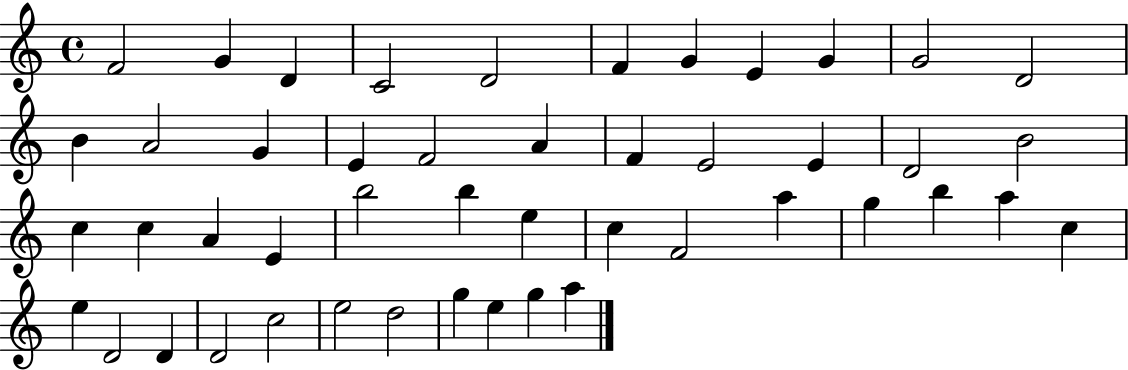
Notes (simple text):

F4/h G4/q D4/q C4/h D4/h F4/q G4/q E4/q G4/q G4/h D4/h B4/q A4/h G4/q E4/q F4/h A4/q F4/q E4/h E4/q D4/h B4/h C5/q C5/q A4/q E4/q B5/h B5/q E5/q C5/q F4/h A5/q G5/q B5/q A5/q C5/q E5/q D4/h D4/q D4/h C5/h E5/h D5/h G5/q E5/q G5/q A5/q